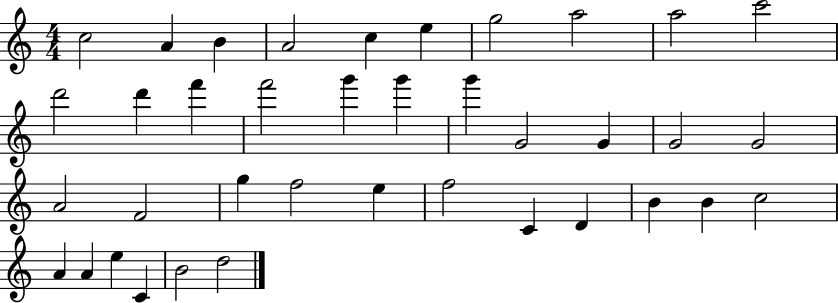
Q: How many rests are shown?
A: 0